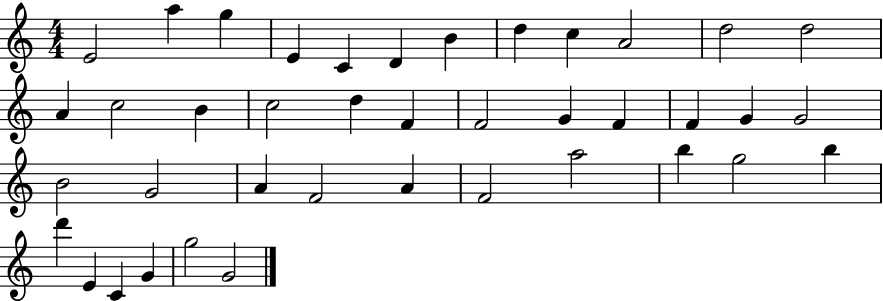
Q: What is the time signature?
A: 4/4